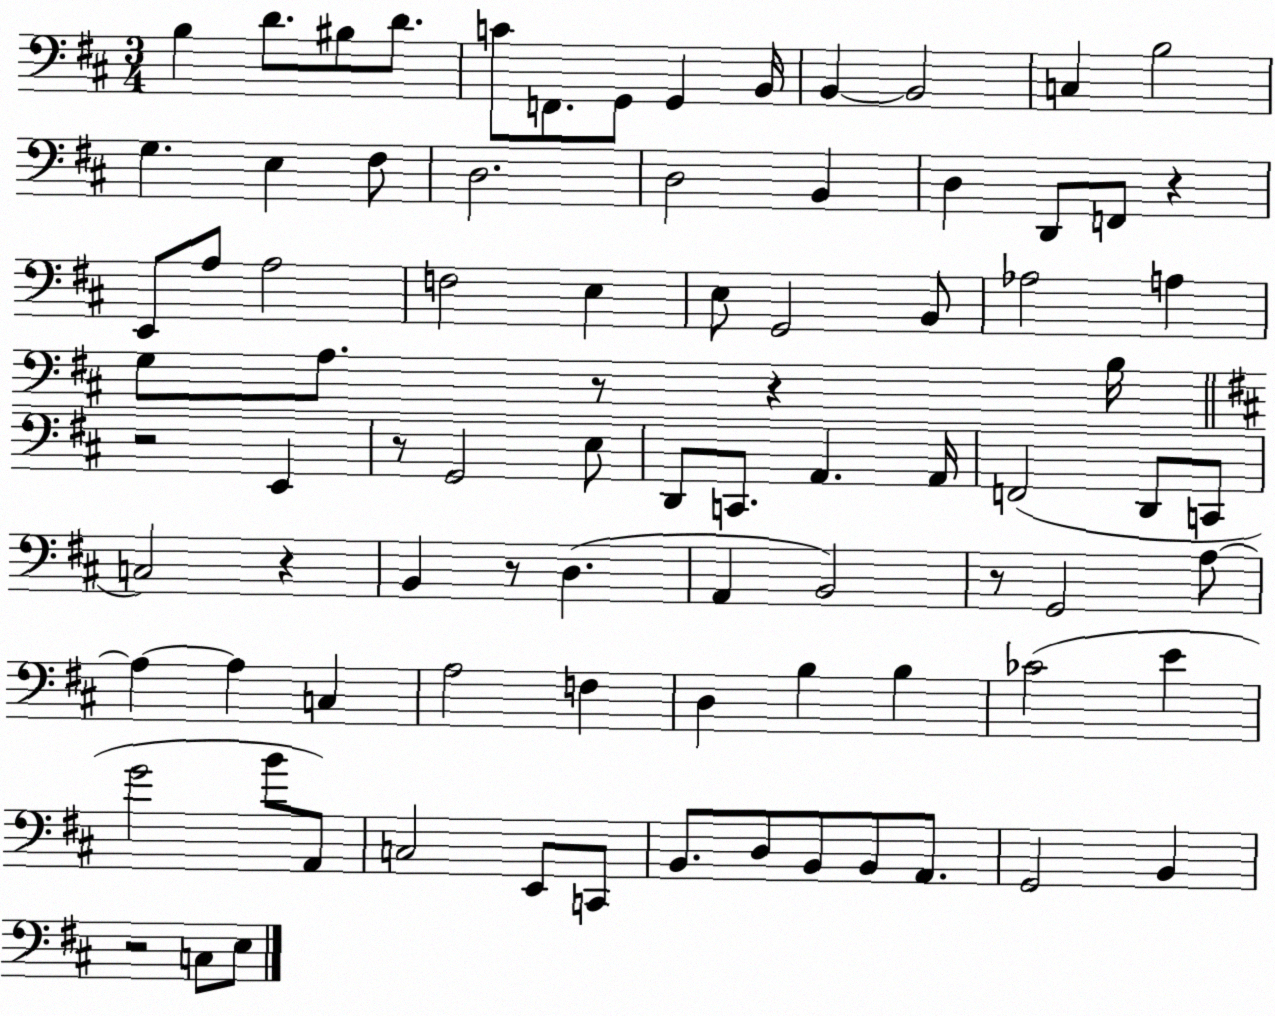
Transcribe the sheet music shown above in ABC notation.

X:1
T:
M:3/4
L:1/8
K:D clef=bass
B,2 D3/2 ^B, D3/2 | =C =F,,3/2 G,, G,,2 B,,/2 | B,,2- B,,4 | =C,2 B,4 |
G,3 E,2 F, | D,6 | D,4 B,,2 | D,2 D,, =F,, z2 |
E,, A, A,4 | =F,4 E,2 | E, G,,4 B,, | _A,4 =A,2 |
G, A,3/2 z z2 B,/2 ||
K:D clef=bass
z4 E,,2 | z G,,4 E, | D,, =C,,3/2 A,,3 A,,/2 | (=F,,4 D,, =C,, |
=C,4) z2 | B,,2 z (D,3 | A,,2 B,,4) | z G,,4 A,- |
A,2- A,2 =C,2 | A,4 =F,2 | D,2 B,2 B,2 | (_C4 E2 |
G4 B A,,) | =C,4 E,, =C,, | B,,3/2 D, B,, B,, A,,3/2 | G,,4 B,,2 |
z4 =C, E, |]